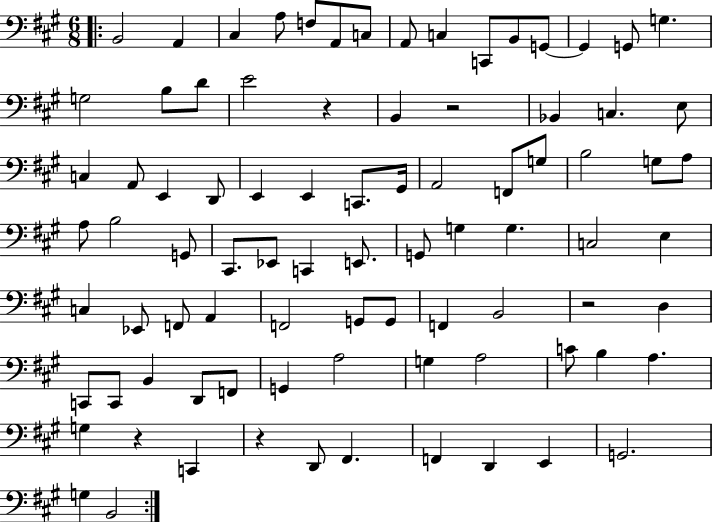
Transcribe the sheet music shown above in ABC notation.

X:1
T:
M:6/8
L:1/8
K:A clef=bass
|: B,,4 A,,2 | C,2 A, =F, A,, =C, | A,, =C,2 =C,, B,, =G,,- | =G,,2 =G,, =G,3 |
=G,4 B, D | E4 z2 | B,,2 z4 | _B,,2 =C,3 E, |
=C,2 A,, E,,2 D,, | E,,2 E,,2 =C,,3/2 G,,/2 | A,,4 =F,, =G, | B,4 =G, A, |
A, B,4 =G,, | C,,3/2 _E,, =C,,2 =E,,3/2 | =G,, =G,2 =G,3 | =C,4 E,2 |
=C,2 _E,, =F,, A,,2 | =F,,4 =G,, =G,, | =F,,2 B,,4 | z4 D,2 |
=C,, =C,, B,,2 D,, =F,, | =G,,2 A,4 | =G,2 A,4 | =C B,2 A,3 |
=G,2 z2 =C,,2 | z2 D,, F,,3 | =F,,2 D,,2 E,,2 | =G,,6 |
=G,2 B,,4 :|